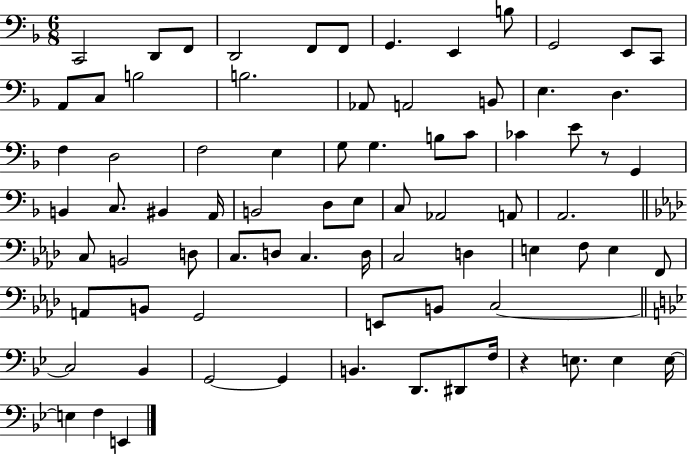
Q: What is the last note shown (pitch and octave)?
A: E2